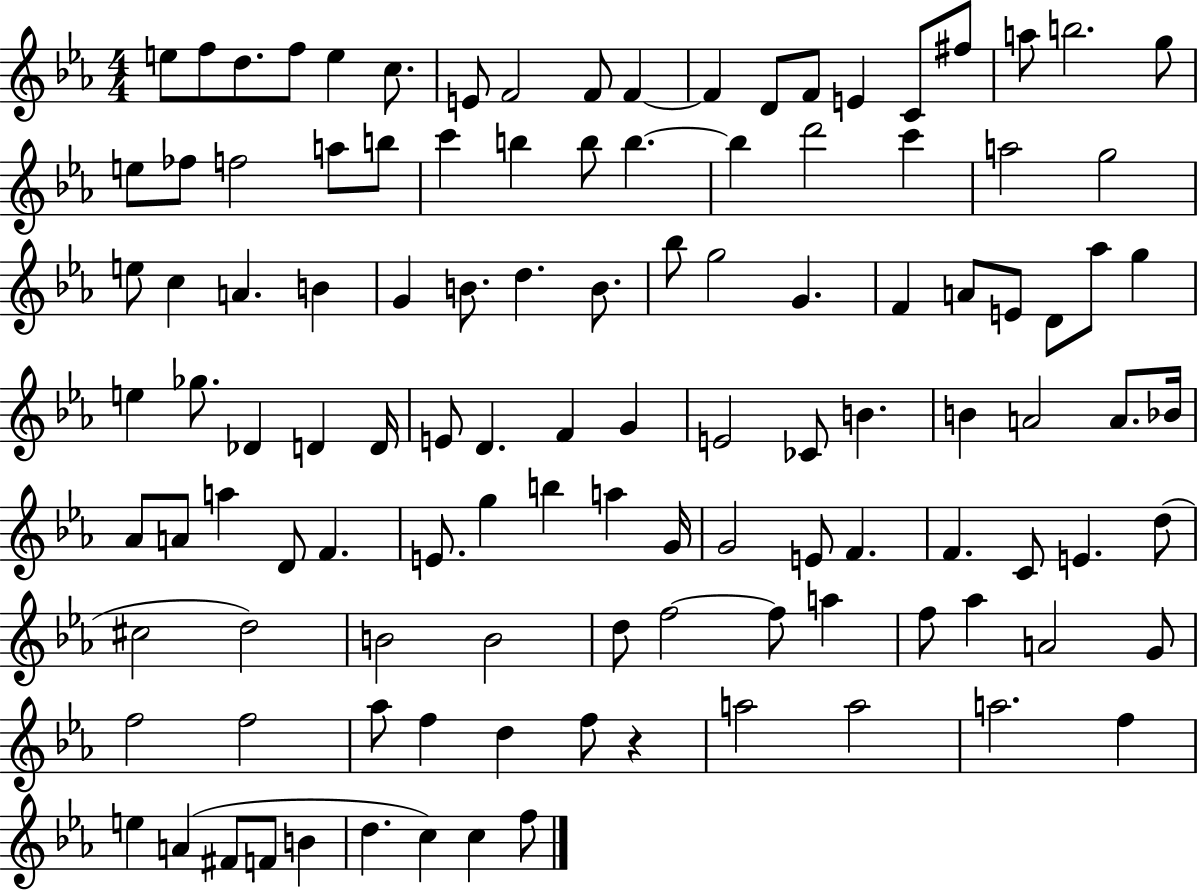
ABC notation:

X:1
T:
M:4/4
L:1/8
K:Eb
=e f d3/2 f =e2 c3/2 | =E F4 F F2- | F2 D F =E2 C ^f | =a =b6 g |
=e _f =f4 =a =b | c'2 =b2 =b =b3- | =b2 d'4 c'2 | =a4 g4 |
=e c2 =A3 =B2 | G2 =B3/2 d3 =B3/2 | b g4 G3 | F2 =A =E D _a g2 |
=e2 _g3/2 _D2 =D2 =D/2 | =E D3 F2 G2 | =E4 _C =B3 | =B2 =A4 =A3/2 _B/2 |
A =A =a2 D F3 | =E3/2 g2 =b2 =a2 G/2 | G4 =E F3 | F3 C =E3 (d |
^c4 d4) | =B4 =B4 | d f4- f =a2 | f a2 =A4 G |
f4 f4 | a f2 d2 f z2 | =a4 =a4 | =a6 f2 |
=e2 (=A2 ^F =F =B2 | d3 c2) c2 f |]